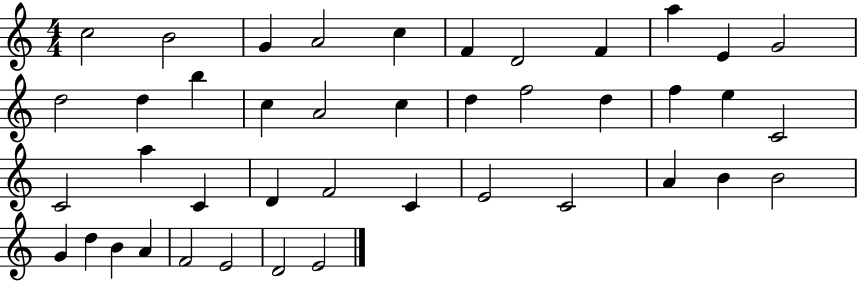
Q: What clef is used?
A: treble